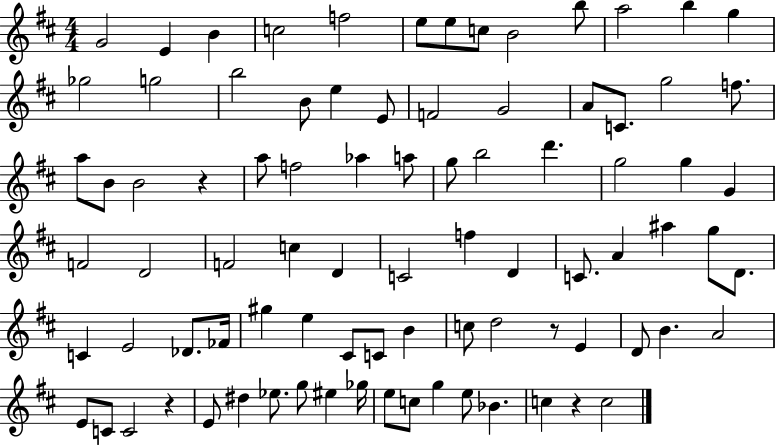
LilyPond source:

{
  \clef treble
  \numericTimeSignature
  \time 4/4
  \key d \major
  g'2 e'4 b'4 | c''2 f''2 | e''8 e''8 c''8 b'2 b''8 | a''2 b''4 g''4 | \break ges''2 g''2 | b''2 b'8 e''4 e'8 | f'2 g'2 | a'8 c'8. g''2 f''8. | \break a''8 b'8 b'2 r4 | a''8 f''2 aes''4 a''8 | g''8 b''2 d'''4. | g''2 g''4 g'4 | \break f'2 d'2 | f'2 c''4 d'4 | c'2 f''4 d'4 | c'8. a'4 ais''4 g''8 d'8. | \break c'4 e'2 des'8. fes'16 | gis''4 e''4 cis'8 c'8 b'4 | c''8 d''2 r8 e'4 | d'8 b'4. a'2 | \break e'8 c'8 c'2 r4 | e'8 dis''4 ees''8. g''8 eis''4 ges''16 | e''8 c''8 g''4 e''8 bes'4. | c''4 r4 c''2 | \break \bar "|."
}